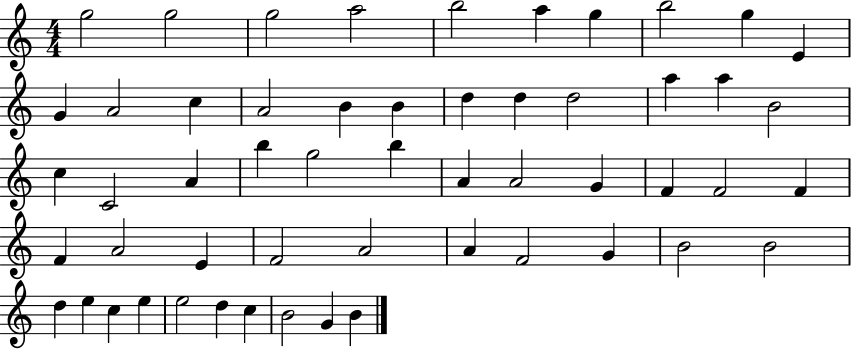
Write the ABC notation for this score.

X:1
T:
M:4/4
L:1/8
K:C
g4 g4 | g4 a4 | b4 a2 g2 | b4 g2 E2 |
G2 A4 c2 | A4 B2 B2 | d2 d2 d4 | a2 a2 B4 |
c2 C4 A2 | b2 g4 b2 | A2 A4 G2 | F2 F4 F2 |
F2 A4 E2 | F4 A4 | A2 F4 G2 | B4 B4 |
d2 e2 c2 e2 | e4 d2 c2 | B4 G2 B2 |]